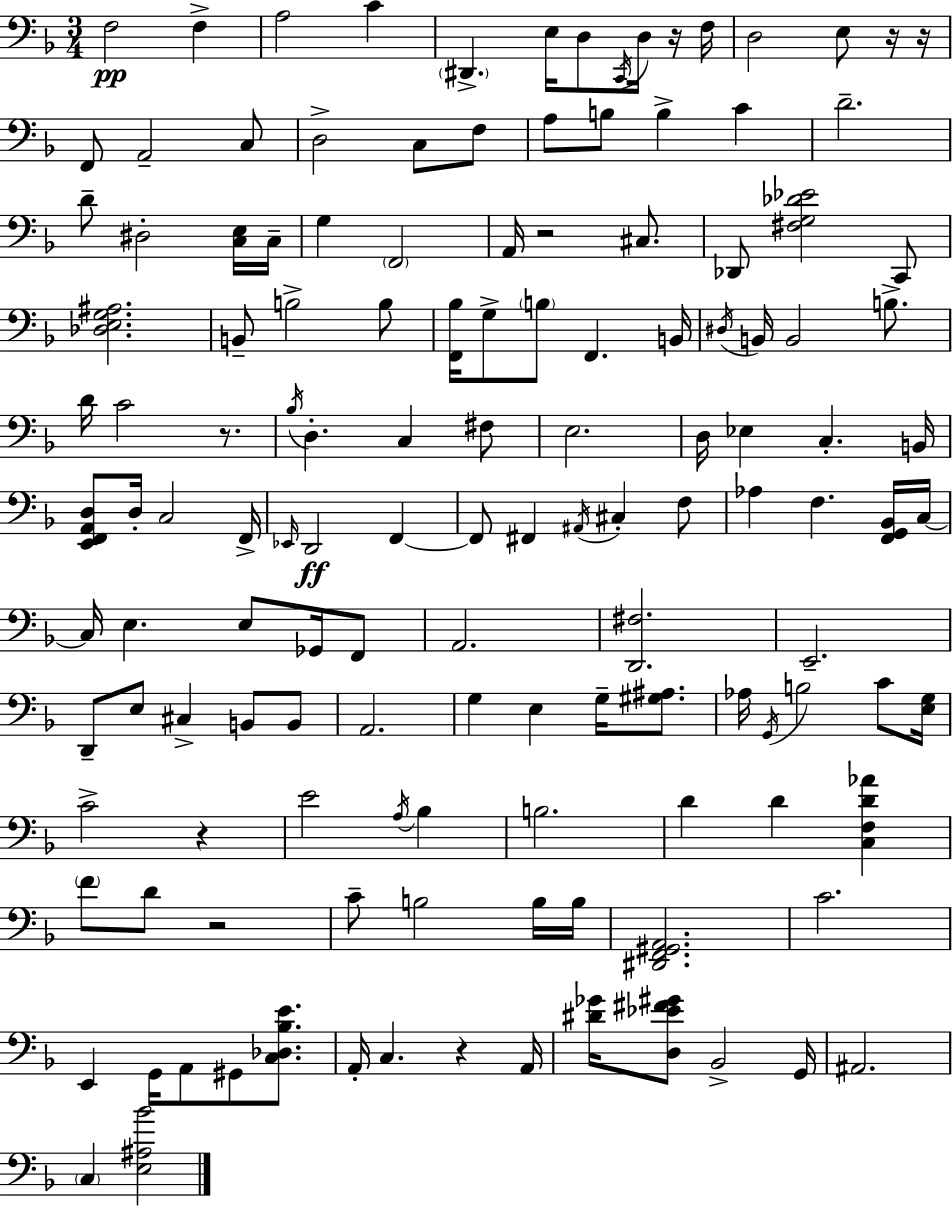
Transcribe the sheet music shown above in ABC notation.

X:1
T:
M:3/4
L:1/8
K:Dm clef=bass
!pp!F,4 !accent!F,2 | A,4 C2 | !accent!^D,,3 E,/2 =D, {/C,,/2} =D,/2 z/2 F,/2 | D,4 E, z/2 z/2 |
F,, !tenuto!A,,4 C, | !accent!D,4 C, F, | A, =B, !accent!=B,2 C2 | !tenuto!D6 |
!tenuto!D .^D,4 [C,E,]/2 !tenuto!C,/2 | G,2 F,,4 | A,,/2 z4 ^C,3/2 | _D,, [^F,G,_D_E]4 C,, |
[_D,E,G,^A,]6 | !tenuto!=B,, !accent!=B,4 =B, | [F,,B,]/2 !accent!G, =B, F,,3 =B,,/2 | {/^D,/2} =B,,/2 =B,,4 !accent!=B,3/2 |
D/2 C4 z3/2 | {/B,/2} .D,3 C,2 ^F, | E,6 | D,/2 _E,2 .C,3 =B,,/2 |
[E,,F,,A,,D,] .D,/2 C,4 !accent!F,,/2 | {_E,,/2} !ff!D,,4 F,,2- | F,, ^F,,2 {/^A,,/2} .^C,2 =F, | _A,2 F,3 [F,,G,,B,,]/2 C,/2- |
C,/2 E,3 E, _G,,/2 F,, | A,,6 | [D,,^F,]6 | !tenuto!E,,6 |
!tenuto!D,, E, !accent!^C,2 =B,, =B,, | A,,6 | G,2 E,2 !tenuto!G,/2 [^G,^A,]3/2 | _A,/2 {/G,,/2} =B,4 C [E,G,]/2 |
!accent!C4 z2 | E4 {/A,/2} B,2 | =B,6 | D2 D2 [C,F,D_A]2 |
F D z4 | !tenuto!C =B,4 =B,/2 =B,/2 | [^D,,F,,^G,,A,,]6 | C6 |
E,,2 G,,/2 A,, ^G,, [C,_D,B,E]3/2 | .A,,/2 C,3 z2 A,,/2 | [^D_G]/2 [=D,_E^F^G] !accent!B,,4 =G,,/2 | ^A,,6 |
C,2 [E,^A,B]4 |]